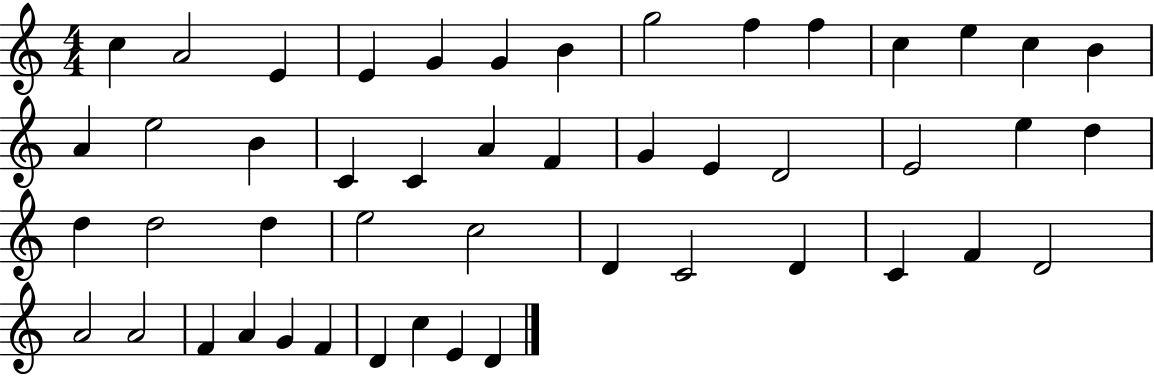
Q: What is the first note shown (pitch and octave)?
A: C5